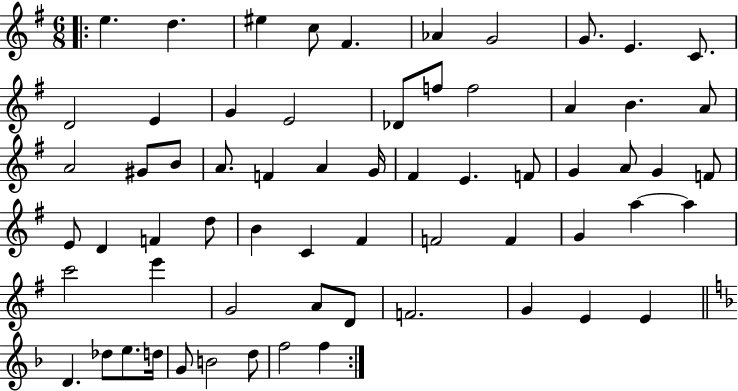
X:1
T:
M:6/8
L:1/8
K:G
|: e3 d3 | ^e2 c F3 | _A2 G4 | G3/2 E3 C3/2 |
D4 E2 | G2 E4 | _D =f =f4 | A2 B3 A |
A4 ^G B | A3/2 =F2 A2 G/2 | F2 E3 =F | G2 A G2 =F |
E D2 =F2 d | B2 C2 F2 | =F4 =F2 | G2 a2- a2 |
c'4 e'2 | G4 A D | =F6 | G2 E2 E2 ||
K:F
D3 _d e3/2 =d/2 | G =B4 d | f4 f2 :|